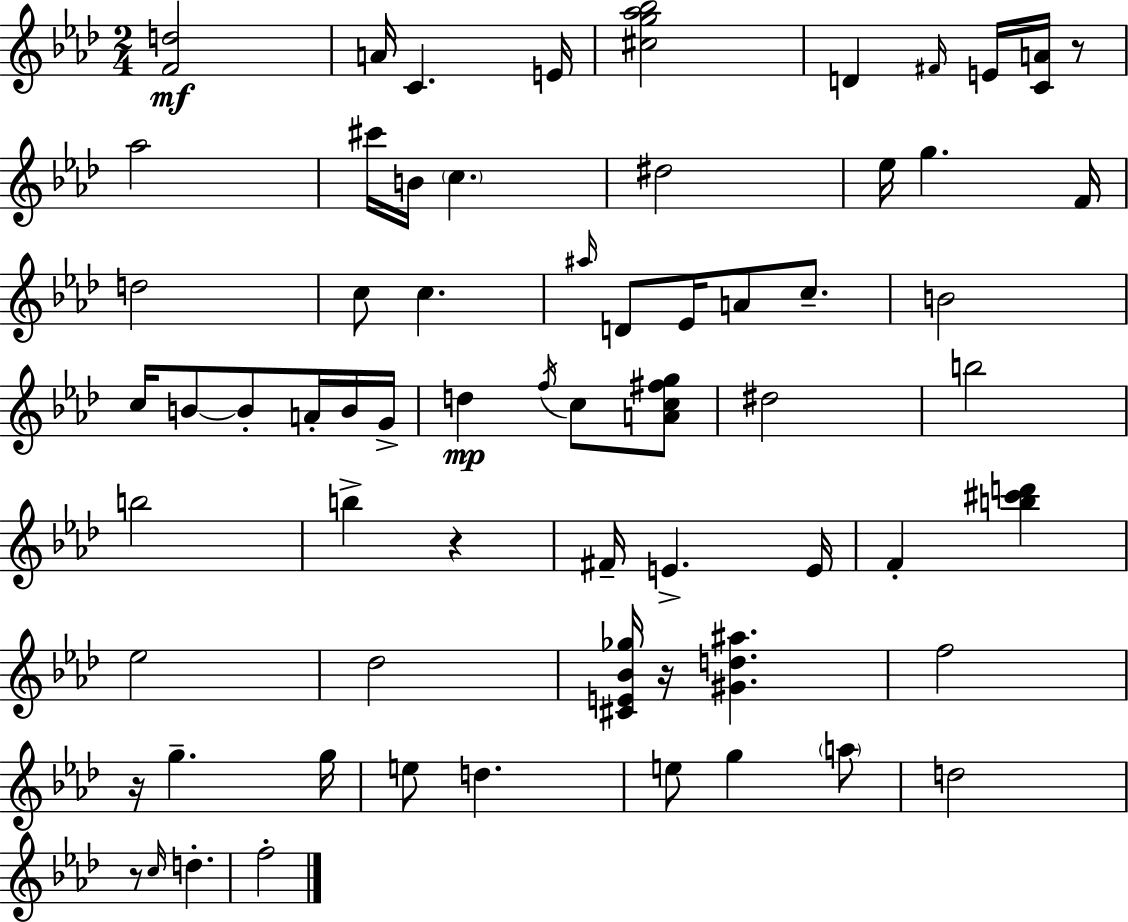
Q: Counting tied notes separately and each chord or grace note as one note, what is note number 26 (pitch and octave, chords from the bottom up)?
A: B4